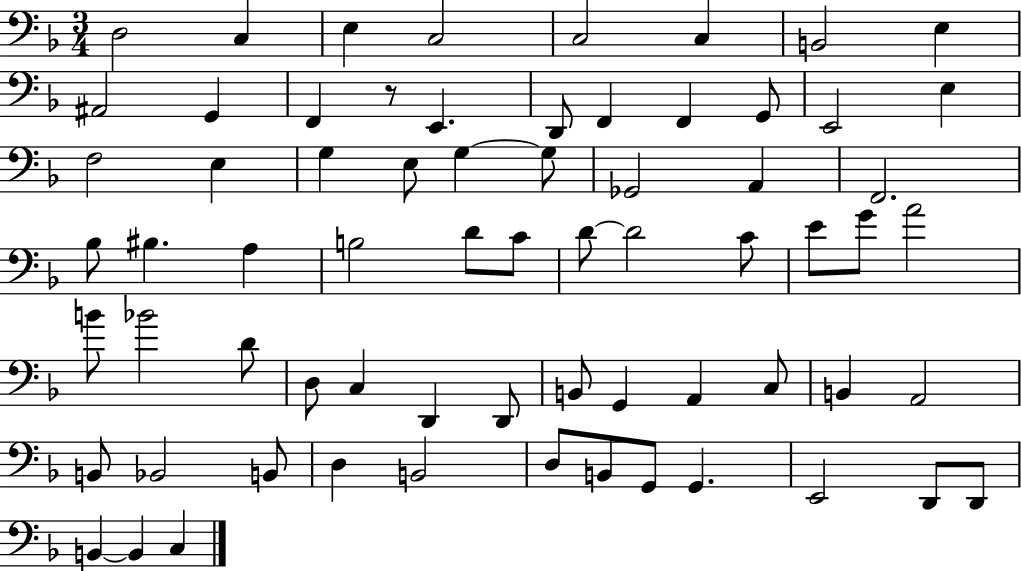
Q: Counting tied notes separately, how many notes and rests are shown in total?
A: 68